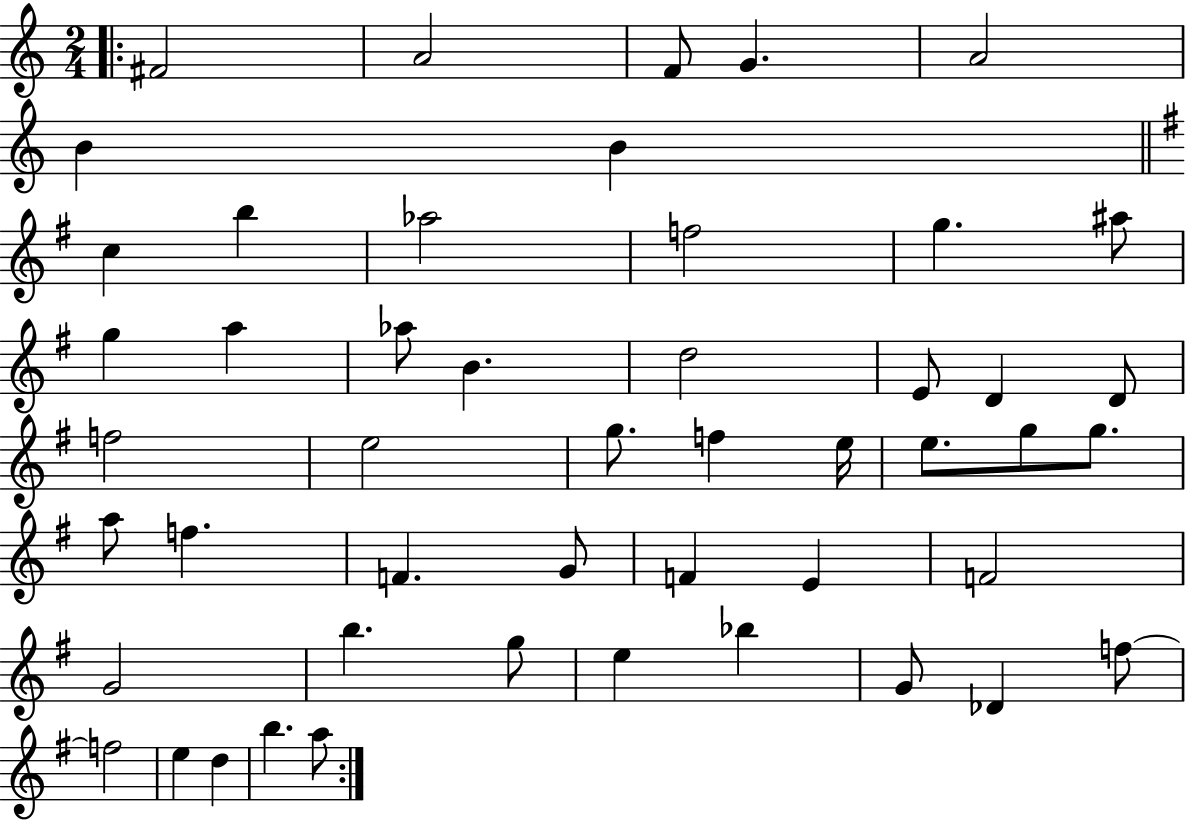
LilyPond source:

{
  \clef treble
  \numericTimeSignature
  \time 2/4
  \key c \major
  \repeat volta 2 { \bar ".|:" fis'2 | a'2 | f'8 g'4. | a'2 | \break b'4 b'4 | \bar "||" \break \key g \major c''4 b''4 | aes''2 | f''2 | g''4. ais''8 | \break g''4 a''4 | aes''8 b'4. | d''2 | e'8 d'4 d'8 | \break f''2 | e''2 | g''8. f''4 e''16 | e''8. g''8 g''8. | \break a''8 f''4. | f'4. g'8 | f'4 e'4 | f'2 | \break g'2 | b''4. g''8 | e''4 bes''4 | g'8 des'4 f''8~ | \break f''2 | e''4 d''4 | b''4. a''8 | }
}